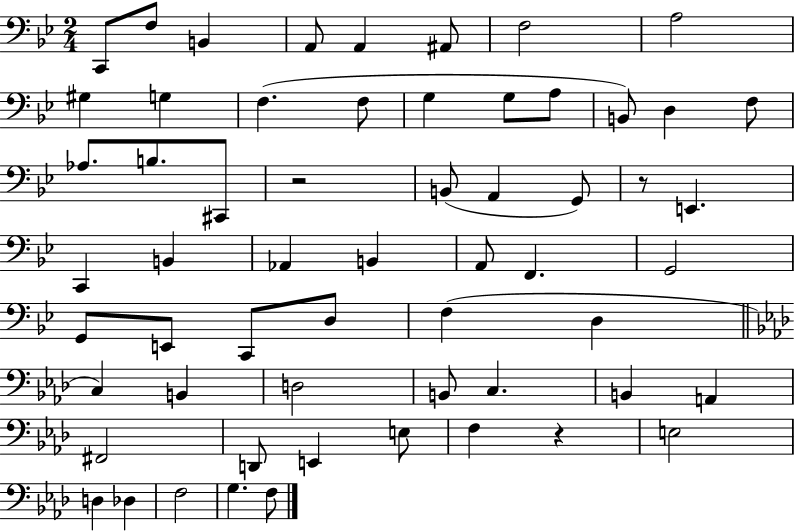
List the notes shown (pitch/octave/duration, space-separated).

C2/e F3/e B2/q A2/e A2/q A#2/e F3/h A3/h G#3/q G3/q F3/q. F3/e G3/q G3/e A3/e B2/e D3/q F3/e Ab3/e. B3/e. C#2/e R/h B2/e A2/q G2/e R/e E2/q. C2/q B2/q Ab2/q B2/q A2/e F2/q. G2/h G2/e E2/e C2/e D3/e F3/q D3/q C3/q B2/q D3/h B2/e C3/q. B2/q A2/q F#2/h D2/e E2/q E3/e F3/q R/q E3/h D3/q Db3/q F3/h G3/q. F3/e